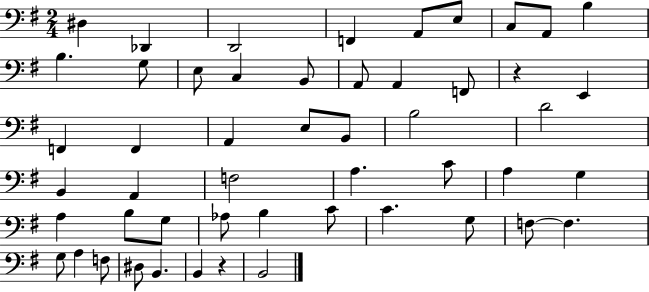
{
  \clef bass
  \numericTimeSignature
  \time 2/4
  \key g \major
  dis4 des,4 | d,2 | f,4 a,8 e8 | c8 a,8 b4 | \break b4. g8 | e8 c4 b,8 | a,8 a,4 f,8 | r4 e,4 | \break f,4 f,4 | a,4 e8 b,8 | b2 | d'2 | \break b,4 a,4 | f2 | a4. c'8 | a4 g4 | \break a4 b8 g8 | aes8 b4 c'8 | c'4. g8 | f8~ f4. | \break g8 a4 f8 | dis8 b,4. | b,4 r4 | b,2 | \break \bar "|."
}